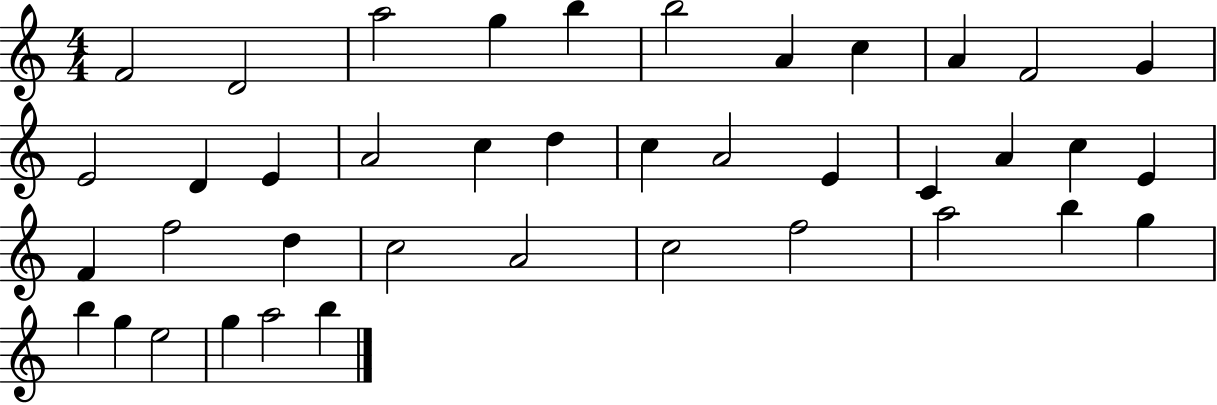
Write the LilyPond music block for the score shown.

{
  \clef treble
  \numericTimeSignature
  \time 4/4
  \key c \major
  f'2 d'2 | a''2 g''4 b''4 | b''2 a'4 c''4 | a'4 f'2 g'4 | \break e'2 d'4 e'4 | a'2 c''4 d''4 | c''4 a'2 e'4 | c'4 a'4 c''4 e'4 | \break f'4 f''2 d''4 | c''2 a'2 | c''2 f''2 | a''2 b''4 g''4 | \break b''4 g''4 e''2 | g''4 a''2 b''4 | \bar "|."
}